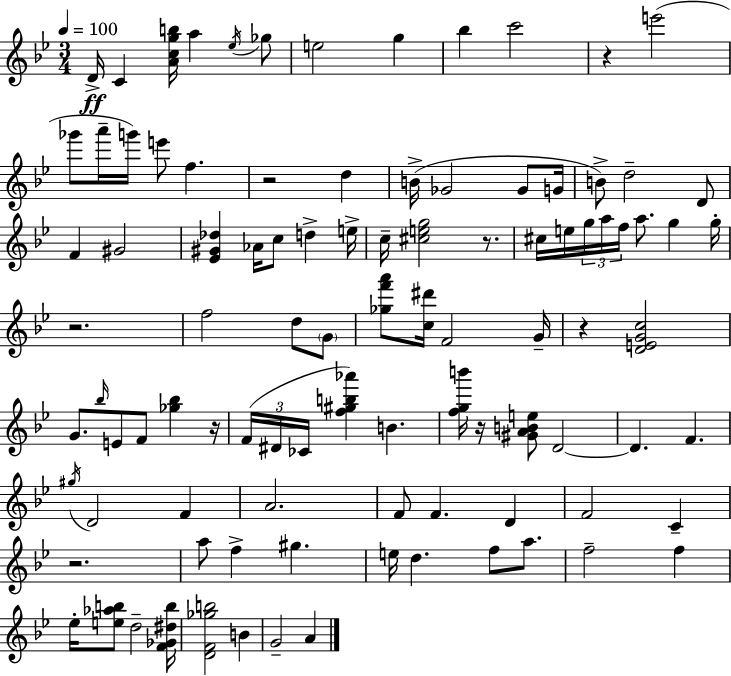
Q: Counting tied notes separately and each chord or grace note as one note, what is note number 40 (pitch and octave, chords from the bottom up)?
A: G5